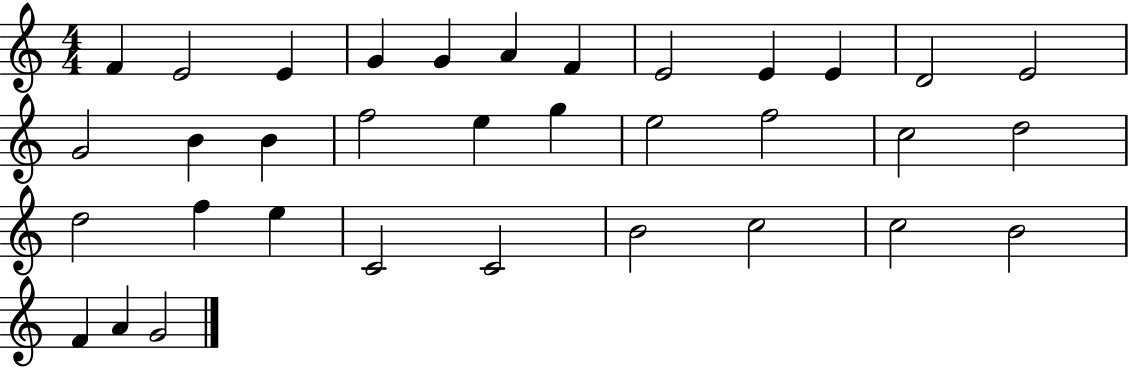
X:1
T:
M:4/4
L:1/8
K:C
F2 E4 E2 | G2 G2 A2 F2 | E4 E2 E2 | D4 E4 |
G4 B2 B2 | f4 e2 g2 | e4 f4 | c4 d4 |
d4 f2 e2 | C4 C4 | B4 c4 | c4 B4 |
F2 A2 G4 |]